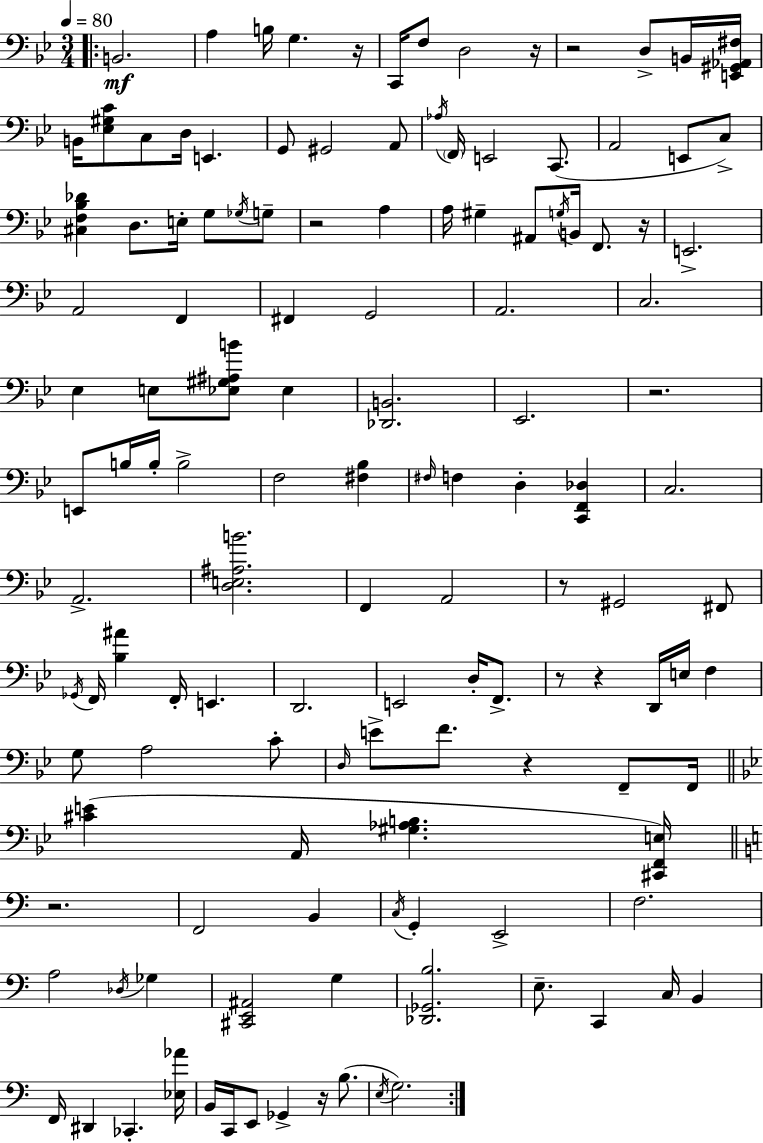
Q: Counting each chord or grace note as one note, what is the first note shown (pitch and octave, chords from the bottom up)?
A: B2